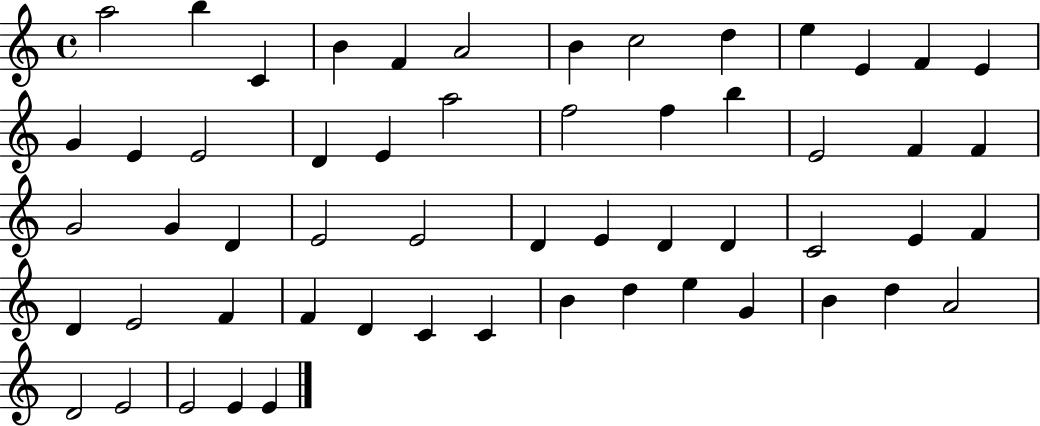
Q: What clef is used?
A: treble